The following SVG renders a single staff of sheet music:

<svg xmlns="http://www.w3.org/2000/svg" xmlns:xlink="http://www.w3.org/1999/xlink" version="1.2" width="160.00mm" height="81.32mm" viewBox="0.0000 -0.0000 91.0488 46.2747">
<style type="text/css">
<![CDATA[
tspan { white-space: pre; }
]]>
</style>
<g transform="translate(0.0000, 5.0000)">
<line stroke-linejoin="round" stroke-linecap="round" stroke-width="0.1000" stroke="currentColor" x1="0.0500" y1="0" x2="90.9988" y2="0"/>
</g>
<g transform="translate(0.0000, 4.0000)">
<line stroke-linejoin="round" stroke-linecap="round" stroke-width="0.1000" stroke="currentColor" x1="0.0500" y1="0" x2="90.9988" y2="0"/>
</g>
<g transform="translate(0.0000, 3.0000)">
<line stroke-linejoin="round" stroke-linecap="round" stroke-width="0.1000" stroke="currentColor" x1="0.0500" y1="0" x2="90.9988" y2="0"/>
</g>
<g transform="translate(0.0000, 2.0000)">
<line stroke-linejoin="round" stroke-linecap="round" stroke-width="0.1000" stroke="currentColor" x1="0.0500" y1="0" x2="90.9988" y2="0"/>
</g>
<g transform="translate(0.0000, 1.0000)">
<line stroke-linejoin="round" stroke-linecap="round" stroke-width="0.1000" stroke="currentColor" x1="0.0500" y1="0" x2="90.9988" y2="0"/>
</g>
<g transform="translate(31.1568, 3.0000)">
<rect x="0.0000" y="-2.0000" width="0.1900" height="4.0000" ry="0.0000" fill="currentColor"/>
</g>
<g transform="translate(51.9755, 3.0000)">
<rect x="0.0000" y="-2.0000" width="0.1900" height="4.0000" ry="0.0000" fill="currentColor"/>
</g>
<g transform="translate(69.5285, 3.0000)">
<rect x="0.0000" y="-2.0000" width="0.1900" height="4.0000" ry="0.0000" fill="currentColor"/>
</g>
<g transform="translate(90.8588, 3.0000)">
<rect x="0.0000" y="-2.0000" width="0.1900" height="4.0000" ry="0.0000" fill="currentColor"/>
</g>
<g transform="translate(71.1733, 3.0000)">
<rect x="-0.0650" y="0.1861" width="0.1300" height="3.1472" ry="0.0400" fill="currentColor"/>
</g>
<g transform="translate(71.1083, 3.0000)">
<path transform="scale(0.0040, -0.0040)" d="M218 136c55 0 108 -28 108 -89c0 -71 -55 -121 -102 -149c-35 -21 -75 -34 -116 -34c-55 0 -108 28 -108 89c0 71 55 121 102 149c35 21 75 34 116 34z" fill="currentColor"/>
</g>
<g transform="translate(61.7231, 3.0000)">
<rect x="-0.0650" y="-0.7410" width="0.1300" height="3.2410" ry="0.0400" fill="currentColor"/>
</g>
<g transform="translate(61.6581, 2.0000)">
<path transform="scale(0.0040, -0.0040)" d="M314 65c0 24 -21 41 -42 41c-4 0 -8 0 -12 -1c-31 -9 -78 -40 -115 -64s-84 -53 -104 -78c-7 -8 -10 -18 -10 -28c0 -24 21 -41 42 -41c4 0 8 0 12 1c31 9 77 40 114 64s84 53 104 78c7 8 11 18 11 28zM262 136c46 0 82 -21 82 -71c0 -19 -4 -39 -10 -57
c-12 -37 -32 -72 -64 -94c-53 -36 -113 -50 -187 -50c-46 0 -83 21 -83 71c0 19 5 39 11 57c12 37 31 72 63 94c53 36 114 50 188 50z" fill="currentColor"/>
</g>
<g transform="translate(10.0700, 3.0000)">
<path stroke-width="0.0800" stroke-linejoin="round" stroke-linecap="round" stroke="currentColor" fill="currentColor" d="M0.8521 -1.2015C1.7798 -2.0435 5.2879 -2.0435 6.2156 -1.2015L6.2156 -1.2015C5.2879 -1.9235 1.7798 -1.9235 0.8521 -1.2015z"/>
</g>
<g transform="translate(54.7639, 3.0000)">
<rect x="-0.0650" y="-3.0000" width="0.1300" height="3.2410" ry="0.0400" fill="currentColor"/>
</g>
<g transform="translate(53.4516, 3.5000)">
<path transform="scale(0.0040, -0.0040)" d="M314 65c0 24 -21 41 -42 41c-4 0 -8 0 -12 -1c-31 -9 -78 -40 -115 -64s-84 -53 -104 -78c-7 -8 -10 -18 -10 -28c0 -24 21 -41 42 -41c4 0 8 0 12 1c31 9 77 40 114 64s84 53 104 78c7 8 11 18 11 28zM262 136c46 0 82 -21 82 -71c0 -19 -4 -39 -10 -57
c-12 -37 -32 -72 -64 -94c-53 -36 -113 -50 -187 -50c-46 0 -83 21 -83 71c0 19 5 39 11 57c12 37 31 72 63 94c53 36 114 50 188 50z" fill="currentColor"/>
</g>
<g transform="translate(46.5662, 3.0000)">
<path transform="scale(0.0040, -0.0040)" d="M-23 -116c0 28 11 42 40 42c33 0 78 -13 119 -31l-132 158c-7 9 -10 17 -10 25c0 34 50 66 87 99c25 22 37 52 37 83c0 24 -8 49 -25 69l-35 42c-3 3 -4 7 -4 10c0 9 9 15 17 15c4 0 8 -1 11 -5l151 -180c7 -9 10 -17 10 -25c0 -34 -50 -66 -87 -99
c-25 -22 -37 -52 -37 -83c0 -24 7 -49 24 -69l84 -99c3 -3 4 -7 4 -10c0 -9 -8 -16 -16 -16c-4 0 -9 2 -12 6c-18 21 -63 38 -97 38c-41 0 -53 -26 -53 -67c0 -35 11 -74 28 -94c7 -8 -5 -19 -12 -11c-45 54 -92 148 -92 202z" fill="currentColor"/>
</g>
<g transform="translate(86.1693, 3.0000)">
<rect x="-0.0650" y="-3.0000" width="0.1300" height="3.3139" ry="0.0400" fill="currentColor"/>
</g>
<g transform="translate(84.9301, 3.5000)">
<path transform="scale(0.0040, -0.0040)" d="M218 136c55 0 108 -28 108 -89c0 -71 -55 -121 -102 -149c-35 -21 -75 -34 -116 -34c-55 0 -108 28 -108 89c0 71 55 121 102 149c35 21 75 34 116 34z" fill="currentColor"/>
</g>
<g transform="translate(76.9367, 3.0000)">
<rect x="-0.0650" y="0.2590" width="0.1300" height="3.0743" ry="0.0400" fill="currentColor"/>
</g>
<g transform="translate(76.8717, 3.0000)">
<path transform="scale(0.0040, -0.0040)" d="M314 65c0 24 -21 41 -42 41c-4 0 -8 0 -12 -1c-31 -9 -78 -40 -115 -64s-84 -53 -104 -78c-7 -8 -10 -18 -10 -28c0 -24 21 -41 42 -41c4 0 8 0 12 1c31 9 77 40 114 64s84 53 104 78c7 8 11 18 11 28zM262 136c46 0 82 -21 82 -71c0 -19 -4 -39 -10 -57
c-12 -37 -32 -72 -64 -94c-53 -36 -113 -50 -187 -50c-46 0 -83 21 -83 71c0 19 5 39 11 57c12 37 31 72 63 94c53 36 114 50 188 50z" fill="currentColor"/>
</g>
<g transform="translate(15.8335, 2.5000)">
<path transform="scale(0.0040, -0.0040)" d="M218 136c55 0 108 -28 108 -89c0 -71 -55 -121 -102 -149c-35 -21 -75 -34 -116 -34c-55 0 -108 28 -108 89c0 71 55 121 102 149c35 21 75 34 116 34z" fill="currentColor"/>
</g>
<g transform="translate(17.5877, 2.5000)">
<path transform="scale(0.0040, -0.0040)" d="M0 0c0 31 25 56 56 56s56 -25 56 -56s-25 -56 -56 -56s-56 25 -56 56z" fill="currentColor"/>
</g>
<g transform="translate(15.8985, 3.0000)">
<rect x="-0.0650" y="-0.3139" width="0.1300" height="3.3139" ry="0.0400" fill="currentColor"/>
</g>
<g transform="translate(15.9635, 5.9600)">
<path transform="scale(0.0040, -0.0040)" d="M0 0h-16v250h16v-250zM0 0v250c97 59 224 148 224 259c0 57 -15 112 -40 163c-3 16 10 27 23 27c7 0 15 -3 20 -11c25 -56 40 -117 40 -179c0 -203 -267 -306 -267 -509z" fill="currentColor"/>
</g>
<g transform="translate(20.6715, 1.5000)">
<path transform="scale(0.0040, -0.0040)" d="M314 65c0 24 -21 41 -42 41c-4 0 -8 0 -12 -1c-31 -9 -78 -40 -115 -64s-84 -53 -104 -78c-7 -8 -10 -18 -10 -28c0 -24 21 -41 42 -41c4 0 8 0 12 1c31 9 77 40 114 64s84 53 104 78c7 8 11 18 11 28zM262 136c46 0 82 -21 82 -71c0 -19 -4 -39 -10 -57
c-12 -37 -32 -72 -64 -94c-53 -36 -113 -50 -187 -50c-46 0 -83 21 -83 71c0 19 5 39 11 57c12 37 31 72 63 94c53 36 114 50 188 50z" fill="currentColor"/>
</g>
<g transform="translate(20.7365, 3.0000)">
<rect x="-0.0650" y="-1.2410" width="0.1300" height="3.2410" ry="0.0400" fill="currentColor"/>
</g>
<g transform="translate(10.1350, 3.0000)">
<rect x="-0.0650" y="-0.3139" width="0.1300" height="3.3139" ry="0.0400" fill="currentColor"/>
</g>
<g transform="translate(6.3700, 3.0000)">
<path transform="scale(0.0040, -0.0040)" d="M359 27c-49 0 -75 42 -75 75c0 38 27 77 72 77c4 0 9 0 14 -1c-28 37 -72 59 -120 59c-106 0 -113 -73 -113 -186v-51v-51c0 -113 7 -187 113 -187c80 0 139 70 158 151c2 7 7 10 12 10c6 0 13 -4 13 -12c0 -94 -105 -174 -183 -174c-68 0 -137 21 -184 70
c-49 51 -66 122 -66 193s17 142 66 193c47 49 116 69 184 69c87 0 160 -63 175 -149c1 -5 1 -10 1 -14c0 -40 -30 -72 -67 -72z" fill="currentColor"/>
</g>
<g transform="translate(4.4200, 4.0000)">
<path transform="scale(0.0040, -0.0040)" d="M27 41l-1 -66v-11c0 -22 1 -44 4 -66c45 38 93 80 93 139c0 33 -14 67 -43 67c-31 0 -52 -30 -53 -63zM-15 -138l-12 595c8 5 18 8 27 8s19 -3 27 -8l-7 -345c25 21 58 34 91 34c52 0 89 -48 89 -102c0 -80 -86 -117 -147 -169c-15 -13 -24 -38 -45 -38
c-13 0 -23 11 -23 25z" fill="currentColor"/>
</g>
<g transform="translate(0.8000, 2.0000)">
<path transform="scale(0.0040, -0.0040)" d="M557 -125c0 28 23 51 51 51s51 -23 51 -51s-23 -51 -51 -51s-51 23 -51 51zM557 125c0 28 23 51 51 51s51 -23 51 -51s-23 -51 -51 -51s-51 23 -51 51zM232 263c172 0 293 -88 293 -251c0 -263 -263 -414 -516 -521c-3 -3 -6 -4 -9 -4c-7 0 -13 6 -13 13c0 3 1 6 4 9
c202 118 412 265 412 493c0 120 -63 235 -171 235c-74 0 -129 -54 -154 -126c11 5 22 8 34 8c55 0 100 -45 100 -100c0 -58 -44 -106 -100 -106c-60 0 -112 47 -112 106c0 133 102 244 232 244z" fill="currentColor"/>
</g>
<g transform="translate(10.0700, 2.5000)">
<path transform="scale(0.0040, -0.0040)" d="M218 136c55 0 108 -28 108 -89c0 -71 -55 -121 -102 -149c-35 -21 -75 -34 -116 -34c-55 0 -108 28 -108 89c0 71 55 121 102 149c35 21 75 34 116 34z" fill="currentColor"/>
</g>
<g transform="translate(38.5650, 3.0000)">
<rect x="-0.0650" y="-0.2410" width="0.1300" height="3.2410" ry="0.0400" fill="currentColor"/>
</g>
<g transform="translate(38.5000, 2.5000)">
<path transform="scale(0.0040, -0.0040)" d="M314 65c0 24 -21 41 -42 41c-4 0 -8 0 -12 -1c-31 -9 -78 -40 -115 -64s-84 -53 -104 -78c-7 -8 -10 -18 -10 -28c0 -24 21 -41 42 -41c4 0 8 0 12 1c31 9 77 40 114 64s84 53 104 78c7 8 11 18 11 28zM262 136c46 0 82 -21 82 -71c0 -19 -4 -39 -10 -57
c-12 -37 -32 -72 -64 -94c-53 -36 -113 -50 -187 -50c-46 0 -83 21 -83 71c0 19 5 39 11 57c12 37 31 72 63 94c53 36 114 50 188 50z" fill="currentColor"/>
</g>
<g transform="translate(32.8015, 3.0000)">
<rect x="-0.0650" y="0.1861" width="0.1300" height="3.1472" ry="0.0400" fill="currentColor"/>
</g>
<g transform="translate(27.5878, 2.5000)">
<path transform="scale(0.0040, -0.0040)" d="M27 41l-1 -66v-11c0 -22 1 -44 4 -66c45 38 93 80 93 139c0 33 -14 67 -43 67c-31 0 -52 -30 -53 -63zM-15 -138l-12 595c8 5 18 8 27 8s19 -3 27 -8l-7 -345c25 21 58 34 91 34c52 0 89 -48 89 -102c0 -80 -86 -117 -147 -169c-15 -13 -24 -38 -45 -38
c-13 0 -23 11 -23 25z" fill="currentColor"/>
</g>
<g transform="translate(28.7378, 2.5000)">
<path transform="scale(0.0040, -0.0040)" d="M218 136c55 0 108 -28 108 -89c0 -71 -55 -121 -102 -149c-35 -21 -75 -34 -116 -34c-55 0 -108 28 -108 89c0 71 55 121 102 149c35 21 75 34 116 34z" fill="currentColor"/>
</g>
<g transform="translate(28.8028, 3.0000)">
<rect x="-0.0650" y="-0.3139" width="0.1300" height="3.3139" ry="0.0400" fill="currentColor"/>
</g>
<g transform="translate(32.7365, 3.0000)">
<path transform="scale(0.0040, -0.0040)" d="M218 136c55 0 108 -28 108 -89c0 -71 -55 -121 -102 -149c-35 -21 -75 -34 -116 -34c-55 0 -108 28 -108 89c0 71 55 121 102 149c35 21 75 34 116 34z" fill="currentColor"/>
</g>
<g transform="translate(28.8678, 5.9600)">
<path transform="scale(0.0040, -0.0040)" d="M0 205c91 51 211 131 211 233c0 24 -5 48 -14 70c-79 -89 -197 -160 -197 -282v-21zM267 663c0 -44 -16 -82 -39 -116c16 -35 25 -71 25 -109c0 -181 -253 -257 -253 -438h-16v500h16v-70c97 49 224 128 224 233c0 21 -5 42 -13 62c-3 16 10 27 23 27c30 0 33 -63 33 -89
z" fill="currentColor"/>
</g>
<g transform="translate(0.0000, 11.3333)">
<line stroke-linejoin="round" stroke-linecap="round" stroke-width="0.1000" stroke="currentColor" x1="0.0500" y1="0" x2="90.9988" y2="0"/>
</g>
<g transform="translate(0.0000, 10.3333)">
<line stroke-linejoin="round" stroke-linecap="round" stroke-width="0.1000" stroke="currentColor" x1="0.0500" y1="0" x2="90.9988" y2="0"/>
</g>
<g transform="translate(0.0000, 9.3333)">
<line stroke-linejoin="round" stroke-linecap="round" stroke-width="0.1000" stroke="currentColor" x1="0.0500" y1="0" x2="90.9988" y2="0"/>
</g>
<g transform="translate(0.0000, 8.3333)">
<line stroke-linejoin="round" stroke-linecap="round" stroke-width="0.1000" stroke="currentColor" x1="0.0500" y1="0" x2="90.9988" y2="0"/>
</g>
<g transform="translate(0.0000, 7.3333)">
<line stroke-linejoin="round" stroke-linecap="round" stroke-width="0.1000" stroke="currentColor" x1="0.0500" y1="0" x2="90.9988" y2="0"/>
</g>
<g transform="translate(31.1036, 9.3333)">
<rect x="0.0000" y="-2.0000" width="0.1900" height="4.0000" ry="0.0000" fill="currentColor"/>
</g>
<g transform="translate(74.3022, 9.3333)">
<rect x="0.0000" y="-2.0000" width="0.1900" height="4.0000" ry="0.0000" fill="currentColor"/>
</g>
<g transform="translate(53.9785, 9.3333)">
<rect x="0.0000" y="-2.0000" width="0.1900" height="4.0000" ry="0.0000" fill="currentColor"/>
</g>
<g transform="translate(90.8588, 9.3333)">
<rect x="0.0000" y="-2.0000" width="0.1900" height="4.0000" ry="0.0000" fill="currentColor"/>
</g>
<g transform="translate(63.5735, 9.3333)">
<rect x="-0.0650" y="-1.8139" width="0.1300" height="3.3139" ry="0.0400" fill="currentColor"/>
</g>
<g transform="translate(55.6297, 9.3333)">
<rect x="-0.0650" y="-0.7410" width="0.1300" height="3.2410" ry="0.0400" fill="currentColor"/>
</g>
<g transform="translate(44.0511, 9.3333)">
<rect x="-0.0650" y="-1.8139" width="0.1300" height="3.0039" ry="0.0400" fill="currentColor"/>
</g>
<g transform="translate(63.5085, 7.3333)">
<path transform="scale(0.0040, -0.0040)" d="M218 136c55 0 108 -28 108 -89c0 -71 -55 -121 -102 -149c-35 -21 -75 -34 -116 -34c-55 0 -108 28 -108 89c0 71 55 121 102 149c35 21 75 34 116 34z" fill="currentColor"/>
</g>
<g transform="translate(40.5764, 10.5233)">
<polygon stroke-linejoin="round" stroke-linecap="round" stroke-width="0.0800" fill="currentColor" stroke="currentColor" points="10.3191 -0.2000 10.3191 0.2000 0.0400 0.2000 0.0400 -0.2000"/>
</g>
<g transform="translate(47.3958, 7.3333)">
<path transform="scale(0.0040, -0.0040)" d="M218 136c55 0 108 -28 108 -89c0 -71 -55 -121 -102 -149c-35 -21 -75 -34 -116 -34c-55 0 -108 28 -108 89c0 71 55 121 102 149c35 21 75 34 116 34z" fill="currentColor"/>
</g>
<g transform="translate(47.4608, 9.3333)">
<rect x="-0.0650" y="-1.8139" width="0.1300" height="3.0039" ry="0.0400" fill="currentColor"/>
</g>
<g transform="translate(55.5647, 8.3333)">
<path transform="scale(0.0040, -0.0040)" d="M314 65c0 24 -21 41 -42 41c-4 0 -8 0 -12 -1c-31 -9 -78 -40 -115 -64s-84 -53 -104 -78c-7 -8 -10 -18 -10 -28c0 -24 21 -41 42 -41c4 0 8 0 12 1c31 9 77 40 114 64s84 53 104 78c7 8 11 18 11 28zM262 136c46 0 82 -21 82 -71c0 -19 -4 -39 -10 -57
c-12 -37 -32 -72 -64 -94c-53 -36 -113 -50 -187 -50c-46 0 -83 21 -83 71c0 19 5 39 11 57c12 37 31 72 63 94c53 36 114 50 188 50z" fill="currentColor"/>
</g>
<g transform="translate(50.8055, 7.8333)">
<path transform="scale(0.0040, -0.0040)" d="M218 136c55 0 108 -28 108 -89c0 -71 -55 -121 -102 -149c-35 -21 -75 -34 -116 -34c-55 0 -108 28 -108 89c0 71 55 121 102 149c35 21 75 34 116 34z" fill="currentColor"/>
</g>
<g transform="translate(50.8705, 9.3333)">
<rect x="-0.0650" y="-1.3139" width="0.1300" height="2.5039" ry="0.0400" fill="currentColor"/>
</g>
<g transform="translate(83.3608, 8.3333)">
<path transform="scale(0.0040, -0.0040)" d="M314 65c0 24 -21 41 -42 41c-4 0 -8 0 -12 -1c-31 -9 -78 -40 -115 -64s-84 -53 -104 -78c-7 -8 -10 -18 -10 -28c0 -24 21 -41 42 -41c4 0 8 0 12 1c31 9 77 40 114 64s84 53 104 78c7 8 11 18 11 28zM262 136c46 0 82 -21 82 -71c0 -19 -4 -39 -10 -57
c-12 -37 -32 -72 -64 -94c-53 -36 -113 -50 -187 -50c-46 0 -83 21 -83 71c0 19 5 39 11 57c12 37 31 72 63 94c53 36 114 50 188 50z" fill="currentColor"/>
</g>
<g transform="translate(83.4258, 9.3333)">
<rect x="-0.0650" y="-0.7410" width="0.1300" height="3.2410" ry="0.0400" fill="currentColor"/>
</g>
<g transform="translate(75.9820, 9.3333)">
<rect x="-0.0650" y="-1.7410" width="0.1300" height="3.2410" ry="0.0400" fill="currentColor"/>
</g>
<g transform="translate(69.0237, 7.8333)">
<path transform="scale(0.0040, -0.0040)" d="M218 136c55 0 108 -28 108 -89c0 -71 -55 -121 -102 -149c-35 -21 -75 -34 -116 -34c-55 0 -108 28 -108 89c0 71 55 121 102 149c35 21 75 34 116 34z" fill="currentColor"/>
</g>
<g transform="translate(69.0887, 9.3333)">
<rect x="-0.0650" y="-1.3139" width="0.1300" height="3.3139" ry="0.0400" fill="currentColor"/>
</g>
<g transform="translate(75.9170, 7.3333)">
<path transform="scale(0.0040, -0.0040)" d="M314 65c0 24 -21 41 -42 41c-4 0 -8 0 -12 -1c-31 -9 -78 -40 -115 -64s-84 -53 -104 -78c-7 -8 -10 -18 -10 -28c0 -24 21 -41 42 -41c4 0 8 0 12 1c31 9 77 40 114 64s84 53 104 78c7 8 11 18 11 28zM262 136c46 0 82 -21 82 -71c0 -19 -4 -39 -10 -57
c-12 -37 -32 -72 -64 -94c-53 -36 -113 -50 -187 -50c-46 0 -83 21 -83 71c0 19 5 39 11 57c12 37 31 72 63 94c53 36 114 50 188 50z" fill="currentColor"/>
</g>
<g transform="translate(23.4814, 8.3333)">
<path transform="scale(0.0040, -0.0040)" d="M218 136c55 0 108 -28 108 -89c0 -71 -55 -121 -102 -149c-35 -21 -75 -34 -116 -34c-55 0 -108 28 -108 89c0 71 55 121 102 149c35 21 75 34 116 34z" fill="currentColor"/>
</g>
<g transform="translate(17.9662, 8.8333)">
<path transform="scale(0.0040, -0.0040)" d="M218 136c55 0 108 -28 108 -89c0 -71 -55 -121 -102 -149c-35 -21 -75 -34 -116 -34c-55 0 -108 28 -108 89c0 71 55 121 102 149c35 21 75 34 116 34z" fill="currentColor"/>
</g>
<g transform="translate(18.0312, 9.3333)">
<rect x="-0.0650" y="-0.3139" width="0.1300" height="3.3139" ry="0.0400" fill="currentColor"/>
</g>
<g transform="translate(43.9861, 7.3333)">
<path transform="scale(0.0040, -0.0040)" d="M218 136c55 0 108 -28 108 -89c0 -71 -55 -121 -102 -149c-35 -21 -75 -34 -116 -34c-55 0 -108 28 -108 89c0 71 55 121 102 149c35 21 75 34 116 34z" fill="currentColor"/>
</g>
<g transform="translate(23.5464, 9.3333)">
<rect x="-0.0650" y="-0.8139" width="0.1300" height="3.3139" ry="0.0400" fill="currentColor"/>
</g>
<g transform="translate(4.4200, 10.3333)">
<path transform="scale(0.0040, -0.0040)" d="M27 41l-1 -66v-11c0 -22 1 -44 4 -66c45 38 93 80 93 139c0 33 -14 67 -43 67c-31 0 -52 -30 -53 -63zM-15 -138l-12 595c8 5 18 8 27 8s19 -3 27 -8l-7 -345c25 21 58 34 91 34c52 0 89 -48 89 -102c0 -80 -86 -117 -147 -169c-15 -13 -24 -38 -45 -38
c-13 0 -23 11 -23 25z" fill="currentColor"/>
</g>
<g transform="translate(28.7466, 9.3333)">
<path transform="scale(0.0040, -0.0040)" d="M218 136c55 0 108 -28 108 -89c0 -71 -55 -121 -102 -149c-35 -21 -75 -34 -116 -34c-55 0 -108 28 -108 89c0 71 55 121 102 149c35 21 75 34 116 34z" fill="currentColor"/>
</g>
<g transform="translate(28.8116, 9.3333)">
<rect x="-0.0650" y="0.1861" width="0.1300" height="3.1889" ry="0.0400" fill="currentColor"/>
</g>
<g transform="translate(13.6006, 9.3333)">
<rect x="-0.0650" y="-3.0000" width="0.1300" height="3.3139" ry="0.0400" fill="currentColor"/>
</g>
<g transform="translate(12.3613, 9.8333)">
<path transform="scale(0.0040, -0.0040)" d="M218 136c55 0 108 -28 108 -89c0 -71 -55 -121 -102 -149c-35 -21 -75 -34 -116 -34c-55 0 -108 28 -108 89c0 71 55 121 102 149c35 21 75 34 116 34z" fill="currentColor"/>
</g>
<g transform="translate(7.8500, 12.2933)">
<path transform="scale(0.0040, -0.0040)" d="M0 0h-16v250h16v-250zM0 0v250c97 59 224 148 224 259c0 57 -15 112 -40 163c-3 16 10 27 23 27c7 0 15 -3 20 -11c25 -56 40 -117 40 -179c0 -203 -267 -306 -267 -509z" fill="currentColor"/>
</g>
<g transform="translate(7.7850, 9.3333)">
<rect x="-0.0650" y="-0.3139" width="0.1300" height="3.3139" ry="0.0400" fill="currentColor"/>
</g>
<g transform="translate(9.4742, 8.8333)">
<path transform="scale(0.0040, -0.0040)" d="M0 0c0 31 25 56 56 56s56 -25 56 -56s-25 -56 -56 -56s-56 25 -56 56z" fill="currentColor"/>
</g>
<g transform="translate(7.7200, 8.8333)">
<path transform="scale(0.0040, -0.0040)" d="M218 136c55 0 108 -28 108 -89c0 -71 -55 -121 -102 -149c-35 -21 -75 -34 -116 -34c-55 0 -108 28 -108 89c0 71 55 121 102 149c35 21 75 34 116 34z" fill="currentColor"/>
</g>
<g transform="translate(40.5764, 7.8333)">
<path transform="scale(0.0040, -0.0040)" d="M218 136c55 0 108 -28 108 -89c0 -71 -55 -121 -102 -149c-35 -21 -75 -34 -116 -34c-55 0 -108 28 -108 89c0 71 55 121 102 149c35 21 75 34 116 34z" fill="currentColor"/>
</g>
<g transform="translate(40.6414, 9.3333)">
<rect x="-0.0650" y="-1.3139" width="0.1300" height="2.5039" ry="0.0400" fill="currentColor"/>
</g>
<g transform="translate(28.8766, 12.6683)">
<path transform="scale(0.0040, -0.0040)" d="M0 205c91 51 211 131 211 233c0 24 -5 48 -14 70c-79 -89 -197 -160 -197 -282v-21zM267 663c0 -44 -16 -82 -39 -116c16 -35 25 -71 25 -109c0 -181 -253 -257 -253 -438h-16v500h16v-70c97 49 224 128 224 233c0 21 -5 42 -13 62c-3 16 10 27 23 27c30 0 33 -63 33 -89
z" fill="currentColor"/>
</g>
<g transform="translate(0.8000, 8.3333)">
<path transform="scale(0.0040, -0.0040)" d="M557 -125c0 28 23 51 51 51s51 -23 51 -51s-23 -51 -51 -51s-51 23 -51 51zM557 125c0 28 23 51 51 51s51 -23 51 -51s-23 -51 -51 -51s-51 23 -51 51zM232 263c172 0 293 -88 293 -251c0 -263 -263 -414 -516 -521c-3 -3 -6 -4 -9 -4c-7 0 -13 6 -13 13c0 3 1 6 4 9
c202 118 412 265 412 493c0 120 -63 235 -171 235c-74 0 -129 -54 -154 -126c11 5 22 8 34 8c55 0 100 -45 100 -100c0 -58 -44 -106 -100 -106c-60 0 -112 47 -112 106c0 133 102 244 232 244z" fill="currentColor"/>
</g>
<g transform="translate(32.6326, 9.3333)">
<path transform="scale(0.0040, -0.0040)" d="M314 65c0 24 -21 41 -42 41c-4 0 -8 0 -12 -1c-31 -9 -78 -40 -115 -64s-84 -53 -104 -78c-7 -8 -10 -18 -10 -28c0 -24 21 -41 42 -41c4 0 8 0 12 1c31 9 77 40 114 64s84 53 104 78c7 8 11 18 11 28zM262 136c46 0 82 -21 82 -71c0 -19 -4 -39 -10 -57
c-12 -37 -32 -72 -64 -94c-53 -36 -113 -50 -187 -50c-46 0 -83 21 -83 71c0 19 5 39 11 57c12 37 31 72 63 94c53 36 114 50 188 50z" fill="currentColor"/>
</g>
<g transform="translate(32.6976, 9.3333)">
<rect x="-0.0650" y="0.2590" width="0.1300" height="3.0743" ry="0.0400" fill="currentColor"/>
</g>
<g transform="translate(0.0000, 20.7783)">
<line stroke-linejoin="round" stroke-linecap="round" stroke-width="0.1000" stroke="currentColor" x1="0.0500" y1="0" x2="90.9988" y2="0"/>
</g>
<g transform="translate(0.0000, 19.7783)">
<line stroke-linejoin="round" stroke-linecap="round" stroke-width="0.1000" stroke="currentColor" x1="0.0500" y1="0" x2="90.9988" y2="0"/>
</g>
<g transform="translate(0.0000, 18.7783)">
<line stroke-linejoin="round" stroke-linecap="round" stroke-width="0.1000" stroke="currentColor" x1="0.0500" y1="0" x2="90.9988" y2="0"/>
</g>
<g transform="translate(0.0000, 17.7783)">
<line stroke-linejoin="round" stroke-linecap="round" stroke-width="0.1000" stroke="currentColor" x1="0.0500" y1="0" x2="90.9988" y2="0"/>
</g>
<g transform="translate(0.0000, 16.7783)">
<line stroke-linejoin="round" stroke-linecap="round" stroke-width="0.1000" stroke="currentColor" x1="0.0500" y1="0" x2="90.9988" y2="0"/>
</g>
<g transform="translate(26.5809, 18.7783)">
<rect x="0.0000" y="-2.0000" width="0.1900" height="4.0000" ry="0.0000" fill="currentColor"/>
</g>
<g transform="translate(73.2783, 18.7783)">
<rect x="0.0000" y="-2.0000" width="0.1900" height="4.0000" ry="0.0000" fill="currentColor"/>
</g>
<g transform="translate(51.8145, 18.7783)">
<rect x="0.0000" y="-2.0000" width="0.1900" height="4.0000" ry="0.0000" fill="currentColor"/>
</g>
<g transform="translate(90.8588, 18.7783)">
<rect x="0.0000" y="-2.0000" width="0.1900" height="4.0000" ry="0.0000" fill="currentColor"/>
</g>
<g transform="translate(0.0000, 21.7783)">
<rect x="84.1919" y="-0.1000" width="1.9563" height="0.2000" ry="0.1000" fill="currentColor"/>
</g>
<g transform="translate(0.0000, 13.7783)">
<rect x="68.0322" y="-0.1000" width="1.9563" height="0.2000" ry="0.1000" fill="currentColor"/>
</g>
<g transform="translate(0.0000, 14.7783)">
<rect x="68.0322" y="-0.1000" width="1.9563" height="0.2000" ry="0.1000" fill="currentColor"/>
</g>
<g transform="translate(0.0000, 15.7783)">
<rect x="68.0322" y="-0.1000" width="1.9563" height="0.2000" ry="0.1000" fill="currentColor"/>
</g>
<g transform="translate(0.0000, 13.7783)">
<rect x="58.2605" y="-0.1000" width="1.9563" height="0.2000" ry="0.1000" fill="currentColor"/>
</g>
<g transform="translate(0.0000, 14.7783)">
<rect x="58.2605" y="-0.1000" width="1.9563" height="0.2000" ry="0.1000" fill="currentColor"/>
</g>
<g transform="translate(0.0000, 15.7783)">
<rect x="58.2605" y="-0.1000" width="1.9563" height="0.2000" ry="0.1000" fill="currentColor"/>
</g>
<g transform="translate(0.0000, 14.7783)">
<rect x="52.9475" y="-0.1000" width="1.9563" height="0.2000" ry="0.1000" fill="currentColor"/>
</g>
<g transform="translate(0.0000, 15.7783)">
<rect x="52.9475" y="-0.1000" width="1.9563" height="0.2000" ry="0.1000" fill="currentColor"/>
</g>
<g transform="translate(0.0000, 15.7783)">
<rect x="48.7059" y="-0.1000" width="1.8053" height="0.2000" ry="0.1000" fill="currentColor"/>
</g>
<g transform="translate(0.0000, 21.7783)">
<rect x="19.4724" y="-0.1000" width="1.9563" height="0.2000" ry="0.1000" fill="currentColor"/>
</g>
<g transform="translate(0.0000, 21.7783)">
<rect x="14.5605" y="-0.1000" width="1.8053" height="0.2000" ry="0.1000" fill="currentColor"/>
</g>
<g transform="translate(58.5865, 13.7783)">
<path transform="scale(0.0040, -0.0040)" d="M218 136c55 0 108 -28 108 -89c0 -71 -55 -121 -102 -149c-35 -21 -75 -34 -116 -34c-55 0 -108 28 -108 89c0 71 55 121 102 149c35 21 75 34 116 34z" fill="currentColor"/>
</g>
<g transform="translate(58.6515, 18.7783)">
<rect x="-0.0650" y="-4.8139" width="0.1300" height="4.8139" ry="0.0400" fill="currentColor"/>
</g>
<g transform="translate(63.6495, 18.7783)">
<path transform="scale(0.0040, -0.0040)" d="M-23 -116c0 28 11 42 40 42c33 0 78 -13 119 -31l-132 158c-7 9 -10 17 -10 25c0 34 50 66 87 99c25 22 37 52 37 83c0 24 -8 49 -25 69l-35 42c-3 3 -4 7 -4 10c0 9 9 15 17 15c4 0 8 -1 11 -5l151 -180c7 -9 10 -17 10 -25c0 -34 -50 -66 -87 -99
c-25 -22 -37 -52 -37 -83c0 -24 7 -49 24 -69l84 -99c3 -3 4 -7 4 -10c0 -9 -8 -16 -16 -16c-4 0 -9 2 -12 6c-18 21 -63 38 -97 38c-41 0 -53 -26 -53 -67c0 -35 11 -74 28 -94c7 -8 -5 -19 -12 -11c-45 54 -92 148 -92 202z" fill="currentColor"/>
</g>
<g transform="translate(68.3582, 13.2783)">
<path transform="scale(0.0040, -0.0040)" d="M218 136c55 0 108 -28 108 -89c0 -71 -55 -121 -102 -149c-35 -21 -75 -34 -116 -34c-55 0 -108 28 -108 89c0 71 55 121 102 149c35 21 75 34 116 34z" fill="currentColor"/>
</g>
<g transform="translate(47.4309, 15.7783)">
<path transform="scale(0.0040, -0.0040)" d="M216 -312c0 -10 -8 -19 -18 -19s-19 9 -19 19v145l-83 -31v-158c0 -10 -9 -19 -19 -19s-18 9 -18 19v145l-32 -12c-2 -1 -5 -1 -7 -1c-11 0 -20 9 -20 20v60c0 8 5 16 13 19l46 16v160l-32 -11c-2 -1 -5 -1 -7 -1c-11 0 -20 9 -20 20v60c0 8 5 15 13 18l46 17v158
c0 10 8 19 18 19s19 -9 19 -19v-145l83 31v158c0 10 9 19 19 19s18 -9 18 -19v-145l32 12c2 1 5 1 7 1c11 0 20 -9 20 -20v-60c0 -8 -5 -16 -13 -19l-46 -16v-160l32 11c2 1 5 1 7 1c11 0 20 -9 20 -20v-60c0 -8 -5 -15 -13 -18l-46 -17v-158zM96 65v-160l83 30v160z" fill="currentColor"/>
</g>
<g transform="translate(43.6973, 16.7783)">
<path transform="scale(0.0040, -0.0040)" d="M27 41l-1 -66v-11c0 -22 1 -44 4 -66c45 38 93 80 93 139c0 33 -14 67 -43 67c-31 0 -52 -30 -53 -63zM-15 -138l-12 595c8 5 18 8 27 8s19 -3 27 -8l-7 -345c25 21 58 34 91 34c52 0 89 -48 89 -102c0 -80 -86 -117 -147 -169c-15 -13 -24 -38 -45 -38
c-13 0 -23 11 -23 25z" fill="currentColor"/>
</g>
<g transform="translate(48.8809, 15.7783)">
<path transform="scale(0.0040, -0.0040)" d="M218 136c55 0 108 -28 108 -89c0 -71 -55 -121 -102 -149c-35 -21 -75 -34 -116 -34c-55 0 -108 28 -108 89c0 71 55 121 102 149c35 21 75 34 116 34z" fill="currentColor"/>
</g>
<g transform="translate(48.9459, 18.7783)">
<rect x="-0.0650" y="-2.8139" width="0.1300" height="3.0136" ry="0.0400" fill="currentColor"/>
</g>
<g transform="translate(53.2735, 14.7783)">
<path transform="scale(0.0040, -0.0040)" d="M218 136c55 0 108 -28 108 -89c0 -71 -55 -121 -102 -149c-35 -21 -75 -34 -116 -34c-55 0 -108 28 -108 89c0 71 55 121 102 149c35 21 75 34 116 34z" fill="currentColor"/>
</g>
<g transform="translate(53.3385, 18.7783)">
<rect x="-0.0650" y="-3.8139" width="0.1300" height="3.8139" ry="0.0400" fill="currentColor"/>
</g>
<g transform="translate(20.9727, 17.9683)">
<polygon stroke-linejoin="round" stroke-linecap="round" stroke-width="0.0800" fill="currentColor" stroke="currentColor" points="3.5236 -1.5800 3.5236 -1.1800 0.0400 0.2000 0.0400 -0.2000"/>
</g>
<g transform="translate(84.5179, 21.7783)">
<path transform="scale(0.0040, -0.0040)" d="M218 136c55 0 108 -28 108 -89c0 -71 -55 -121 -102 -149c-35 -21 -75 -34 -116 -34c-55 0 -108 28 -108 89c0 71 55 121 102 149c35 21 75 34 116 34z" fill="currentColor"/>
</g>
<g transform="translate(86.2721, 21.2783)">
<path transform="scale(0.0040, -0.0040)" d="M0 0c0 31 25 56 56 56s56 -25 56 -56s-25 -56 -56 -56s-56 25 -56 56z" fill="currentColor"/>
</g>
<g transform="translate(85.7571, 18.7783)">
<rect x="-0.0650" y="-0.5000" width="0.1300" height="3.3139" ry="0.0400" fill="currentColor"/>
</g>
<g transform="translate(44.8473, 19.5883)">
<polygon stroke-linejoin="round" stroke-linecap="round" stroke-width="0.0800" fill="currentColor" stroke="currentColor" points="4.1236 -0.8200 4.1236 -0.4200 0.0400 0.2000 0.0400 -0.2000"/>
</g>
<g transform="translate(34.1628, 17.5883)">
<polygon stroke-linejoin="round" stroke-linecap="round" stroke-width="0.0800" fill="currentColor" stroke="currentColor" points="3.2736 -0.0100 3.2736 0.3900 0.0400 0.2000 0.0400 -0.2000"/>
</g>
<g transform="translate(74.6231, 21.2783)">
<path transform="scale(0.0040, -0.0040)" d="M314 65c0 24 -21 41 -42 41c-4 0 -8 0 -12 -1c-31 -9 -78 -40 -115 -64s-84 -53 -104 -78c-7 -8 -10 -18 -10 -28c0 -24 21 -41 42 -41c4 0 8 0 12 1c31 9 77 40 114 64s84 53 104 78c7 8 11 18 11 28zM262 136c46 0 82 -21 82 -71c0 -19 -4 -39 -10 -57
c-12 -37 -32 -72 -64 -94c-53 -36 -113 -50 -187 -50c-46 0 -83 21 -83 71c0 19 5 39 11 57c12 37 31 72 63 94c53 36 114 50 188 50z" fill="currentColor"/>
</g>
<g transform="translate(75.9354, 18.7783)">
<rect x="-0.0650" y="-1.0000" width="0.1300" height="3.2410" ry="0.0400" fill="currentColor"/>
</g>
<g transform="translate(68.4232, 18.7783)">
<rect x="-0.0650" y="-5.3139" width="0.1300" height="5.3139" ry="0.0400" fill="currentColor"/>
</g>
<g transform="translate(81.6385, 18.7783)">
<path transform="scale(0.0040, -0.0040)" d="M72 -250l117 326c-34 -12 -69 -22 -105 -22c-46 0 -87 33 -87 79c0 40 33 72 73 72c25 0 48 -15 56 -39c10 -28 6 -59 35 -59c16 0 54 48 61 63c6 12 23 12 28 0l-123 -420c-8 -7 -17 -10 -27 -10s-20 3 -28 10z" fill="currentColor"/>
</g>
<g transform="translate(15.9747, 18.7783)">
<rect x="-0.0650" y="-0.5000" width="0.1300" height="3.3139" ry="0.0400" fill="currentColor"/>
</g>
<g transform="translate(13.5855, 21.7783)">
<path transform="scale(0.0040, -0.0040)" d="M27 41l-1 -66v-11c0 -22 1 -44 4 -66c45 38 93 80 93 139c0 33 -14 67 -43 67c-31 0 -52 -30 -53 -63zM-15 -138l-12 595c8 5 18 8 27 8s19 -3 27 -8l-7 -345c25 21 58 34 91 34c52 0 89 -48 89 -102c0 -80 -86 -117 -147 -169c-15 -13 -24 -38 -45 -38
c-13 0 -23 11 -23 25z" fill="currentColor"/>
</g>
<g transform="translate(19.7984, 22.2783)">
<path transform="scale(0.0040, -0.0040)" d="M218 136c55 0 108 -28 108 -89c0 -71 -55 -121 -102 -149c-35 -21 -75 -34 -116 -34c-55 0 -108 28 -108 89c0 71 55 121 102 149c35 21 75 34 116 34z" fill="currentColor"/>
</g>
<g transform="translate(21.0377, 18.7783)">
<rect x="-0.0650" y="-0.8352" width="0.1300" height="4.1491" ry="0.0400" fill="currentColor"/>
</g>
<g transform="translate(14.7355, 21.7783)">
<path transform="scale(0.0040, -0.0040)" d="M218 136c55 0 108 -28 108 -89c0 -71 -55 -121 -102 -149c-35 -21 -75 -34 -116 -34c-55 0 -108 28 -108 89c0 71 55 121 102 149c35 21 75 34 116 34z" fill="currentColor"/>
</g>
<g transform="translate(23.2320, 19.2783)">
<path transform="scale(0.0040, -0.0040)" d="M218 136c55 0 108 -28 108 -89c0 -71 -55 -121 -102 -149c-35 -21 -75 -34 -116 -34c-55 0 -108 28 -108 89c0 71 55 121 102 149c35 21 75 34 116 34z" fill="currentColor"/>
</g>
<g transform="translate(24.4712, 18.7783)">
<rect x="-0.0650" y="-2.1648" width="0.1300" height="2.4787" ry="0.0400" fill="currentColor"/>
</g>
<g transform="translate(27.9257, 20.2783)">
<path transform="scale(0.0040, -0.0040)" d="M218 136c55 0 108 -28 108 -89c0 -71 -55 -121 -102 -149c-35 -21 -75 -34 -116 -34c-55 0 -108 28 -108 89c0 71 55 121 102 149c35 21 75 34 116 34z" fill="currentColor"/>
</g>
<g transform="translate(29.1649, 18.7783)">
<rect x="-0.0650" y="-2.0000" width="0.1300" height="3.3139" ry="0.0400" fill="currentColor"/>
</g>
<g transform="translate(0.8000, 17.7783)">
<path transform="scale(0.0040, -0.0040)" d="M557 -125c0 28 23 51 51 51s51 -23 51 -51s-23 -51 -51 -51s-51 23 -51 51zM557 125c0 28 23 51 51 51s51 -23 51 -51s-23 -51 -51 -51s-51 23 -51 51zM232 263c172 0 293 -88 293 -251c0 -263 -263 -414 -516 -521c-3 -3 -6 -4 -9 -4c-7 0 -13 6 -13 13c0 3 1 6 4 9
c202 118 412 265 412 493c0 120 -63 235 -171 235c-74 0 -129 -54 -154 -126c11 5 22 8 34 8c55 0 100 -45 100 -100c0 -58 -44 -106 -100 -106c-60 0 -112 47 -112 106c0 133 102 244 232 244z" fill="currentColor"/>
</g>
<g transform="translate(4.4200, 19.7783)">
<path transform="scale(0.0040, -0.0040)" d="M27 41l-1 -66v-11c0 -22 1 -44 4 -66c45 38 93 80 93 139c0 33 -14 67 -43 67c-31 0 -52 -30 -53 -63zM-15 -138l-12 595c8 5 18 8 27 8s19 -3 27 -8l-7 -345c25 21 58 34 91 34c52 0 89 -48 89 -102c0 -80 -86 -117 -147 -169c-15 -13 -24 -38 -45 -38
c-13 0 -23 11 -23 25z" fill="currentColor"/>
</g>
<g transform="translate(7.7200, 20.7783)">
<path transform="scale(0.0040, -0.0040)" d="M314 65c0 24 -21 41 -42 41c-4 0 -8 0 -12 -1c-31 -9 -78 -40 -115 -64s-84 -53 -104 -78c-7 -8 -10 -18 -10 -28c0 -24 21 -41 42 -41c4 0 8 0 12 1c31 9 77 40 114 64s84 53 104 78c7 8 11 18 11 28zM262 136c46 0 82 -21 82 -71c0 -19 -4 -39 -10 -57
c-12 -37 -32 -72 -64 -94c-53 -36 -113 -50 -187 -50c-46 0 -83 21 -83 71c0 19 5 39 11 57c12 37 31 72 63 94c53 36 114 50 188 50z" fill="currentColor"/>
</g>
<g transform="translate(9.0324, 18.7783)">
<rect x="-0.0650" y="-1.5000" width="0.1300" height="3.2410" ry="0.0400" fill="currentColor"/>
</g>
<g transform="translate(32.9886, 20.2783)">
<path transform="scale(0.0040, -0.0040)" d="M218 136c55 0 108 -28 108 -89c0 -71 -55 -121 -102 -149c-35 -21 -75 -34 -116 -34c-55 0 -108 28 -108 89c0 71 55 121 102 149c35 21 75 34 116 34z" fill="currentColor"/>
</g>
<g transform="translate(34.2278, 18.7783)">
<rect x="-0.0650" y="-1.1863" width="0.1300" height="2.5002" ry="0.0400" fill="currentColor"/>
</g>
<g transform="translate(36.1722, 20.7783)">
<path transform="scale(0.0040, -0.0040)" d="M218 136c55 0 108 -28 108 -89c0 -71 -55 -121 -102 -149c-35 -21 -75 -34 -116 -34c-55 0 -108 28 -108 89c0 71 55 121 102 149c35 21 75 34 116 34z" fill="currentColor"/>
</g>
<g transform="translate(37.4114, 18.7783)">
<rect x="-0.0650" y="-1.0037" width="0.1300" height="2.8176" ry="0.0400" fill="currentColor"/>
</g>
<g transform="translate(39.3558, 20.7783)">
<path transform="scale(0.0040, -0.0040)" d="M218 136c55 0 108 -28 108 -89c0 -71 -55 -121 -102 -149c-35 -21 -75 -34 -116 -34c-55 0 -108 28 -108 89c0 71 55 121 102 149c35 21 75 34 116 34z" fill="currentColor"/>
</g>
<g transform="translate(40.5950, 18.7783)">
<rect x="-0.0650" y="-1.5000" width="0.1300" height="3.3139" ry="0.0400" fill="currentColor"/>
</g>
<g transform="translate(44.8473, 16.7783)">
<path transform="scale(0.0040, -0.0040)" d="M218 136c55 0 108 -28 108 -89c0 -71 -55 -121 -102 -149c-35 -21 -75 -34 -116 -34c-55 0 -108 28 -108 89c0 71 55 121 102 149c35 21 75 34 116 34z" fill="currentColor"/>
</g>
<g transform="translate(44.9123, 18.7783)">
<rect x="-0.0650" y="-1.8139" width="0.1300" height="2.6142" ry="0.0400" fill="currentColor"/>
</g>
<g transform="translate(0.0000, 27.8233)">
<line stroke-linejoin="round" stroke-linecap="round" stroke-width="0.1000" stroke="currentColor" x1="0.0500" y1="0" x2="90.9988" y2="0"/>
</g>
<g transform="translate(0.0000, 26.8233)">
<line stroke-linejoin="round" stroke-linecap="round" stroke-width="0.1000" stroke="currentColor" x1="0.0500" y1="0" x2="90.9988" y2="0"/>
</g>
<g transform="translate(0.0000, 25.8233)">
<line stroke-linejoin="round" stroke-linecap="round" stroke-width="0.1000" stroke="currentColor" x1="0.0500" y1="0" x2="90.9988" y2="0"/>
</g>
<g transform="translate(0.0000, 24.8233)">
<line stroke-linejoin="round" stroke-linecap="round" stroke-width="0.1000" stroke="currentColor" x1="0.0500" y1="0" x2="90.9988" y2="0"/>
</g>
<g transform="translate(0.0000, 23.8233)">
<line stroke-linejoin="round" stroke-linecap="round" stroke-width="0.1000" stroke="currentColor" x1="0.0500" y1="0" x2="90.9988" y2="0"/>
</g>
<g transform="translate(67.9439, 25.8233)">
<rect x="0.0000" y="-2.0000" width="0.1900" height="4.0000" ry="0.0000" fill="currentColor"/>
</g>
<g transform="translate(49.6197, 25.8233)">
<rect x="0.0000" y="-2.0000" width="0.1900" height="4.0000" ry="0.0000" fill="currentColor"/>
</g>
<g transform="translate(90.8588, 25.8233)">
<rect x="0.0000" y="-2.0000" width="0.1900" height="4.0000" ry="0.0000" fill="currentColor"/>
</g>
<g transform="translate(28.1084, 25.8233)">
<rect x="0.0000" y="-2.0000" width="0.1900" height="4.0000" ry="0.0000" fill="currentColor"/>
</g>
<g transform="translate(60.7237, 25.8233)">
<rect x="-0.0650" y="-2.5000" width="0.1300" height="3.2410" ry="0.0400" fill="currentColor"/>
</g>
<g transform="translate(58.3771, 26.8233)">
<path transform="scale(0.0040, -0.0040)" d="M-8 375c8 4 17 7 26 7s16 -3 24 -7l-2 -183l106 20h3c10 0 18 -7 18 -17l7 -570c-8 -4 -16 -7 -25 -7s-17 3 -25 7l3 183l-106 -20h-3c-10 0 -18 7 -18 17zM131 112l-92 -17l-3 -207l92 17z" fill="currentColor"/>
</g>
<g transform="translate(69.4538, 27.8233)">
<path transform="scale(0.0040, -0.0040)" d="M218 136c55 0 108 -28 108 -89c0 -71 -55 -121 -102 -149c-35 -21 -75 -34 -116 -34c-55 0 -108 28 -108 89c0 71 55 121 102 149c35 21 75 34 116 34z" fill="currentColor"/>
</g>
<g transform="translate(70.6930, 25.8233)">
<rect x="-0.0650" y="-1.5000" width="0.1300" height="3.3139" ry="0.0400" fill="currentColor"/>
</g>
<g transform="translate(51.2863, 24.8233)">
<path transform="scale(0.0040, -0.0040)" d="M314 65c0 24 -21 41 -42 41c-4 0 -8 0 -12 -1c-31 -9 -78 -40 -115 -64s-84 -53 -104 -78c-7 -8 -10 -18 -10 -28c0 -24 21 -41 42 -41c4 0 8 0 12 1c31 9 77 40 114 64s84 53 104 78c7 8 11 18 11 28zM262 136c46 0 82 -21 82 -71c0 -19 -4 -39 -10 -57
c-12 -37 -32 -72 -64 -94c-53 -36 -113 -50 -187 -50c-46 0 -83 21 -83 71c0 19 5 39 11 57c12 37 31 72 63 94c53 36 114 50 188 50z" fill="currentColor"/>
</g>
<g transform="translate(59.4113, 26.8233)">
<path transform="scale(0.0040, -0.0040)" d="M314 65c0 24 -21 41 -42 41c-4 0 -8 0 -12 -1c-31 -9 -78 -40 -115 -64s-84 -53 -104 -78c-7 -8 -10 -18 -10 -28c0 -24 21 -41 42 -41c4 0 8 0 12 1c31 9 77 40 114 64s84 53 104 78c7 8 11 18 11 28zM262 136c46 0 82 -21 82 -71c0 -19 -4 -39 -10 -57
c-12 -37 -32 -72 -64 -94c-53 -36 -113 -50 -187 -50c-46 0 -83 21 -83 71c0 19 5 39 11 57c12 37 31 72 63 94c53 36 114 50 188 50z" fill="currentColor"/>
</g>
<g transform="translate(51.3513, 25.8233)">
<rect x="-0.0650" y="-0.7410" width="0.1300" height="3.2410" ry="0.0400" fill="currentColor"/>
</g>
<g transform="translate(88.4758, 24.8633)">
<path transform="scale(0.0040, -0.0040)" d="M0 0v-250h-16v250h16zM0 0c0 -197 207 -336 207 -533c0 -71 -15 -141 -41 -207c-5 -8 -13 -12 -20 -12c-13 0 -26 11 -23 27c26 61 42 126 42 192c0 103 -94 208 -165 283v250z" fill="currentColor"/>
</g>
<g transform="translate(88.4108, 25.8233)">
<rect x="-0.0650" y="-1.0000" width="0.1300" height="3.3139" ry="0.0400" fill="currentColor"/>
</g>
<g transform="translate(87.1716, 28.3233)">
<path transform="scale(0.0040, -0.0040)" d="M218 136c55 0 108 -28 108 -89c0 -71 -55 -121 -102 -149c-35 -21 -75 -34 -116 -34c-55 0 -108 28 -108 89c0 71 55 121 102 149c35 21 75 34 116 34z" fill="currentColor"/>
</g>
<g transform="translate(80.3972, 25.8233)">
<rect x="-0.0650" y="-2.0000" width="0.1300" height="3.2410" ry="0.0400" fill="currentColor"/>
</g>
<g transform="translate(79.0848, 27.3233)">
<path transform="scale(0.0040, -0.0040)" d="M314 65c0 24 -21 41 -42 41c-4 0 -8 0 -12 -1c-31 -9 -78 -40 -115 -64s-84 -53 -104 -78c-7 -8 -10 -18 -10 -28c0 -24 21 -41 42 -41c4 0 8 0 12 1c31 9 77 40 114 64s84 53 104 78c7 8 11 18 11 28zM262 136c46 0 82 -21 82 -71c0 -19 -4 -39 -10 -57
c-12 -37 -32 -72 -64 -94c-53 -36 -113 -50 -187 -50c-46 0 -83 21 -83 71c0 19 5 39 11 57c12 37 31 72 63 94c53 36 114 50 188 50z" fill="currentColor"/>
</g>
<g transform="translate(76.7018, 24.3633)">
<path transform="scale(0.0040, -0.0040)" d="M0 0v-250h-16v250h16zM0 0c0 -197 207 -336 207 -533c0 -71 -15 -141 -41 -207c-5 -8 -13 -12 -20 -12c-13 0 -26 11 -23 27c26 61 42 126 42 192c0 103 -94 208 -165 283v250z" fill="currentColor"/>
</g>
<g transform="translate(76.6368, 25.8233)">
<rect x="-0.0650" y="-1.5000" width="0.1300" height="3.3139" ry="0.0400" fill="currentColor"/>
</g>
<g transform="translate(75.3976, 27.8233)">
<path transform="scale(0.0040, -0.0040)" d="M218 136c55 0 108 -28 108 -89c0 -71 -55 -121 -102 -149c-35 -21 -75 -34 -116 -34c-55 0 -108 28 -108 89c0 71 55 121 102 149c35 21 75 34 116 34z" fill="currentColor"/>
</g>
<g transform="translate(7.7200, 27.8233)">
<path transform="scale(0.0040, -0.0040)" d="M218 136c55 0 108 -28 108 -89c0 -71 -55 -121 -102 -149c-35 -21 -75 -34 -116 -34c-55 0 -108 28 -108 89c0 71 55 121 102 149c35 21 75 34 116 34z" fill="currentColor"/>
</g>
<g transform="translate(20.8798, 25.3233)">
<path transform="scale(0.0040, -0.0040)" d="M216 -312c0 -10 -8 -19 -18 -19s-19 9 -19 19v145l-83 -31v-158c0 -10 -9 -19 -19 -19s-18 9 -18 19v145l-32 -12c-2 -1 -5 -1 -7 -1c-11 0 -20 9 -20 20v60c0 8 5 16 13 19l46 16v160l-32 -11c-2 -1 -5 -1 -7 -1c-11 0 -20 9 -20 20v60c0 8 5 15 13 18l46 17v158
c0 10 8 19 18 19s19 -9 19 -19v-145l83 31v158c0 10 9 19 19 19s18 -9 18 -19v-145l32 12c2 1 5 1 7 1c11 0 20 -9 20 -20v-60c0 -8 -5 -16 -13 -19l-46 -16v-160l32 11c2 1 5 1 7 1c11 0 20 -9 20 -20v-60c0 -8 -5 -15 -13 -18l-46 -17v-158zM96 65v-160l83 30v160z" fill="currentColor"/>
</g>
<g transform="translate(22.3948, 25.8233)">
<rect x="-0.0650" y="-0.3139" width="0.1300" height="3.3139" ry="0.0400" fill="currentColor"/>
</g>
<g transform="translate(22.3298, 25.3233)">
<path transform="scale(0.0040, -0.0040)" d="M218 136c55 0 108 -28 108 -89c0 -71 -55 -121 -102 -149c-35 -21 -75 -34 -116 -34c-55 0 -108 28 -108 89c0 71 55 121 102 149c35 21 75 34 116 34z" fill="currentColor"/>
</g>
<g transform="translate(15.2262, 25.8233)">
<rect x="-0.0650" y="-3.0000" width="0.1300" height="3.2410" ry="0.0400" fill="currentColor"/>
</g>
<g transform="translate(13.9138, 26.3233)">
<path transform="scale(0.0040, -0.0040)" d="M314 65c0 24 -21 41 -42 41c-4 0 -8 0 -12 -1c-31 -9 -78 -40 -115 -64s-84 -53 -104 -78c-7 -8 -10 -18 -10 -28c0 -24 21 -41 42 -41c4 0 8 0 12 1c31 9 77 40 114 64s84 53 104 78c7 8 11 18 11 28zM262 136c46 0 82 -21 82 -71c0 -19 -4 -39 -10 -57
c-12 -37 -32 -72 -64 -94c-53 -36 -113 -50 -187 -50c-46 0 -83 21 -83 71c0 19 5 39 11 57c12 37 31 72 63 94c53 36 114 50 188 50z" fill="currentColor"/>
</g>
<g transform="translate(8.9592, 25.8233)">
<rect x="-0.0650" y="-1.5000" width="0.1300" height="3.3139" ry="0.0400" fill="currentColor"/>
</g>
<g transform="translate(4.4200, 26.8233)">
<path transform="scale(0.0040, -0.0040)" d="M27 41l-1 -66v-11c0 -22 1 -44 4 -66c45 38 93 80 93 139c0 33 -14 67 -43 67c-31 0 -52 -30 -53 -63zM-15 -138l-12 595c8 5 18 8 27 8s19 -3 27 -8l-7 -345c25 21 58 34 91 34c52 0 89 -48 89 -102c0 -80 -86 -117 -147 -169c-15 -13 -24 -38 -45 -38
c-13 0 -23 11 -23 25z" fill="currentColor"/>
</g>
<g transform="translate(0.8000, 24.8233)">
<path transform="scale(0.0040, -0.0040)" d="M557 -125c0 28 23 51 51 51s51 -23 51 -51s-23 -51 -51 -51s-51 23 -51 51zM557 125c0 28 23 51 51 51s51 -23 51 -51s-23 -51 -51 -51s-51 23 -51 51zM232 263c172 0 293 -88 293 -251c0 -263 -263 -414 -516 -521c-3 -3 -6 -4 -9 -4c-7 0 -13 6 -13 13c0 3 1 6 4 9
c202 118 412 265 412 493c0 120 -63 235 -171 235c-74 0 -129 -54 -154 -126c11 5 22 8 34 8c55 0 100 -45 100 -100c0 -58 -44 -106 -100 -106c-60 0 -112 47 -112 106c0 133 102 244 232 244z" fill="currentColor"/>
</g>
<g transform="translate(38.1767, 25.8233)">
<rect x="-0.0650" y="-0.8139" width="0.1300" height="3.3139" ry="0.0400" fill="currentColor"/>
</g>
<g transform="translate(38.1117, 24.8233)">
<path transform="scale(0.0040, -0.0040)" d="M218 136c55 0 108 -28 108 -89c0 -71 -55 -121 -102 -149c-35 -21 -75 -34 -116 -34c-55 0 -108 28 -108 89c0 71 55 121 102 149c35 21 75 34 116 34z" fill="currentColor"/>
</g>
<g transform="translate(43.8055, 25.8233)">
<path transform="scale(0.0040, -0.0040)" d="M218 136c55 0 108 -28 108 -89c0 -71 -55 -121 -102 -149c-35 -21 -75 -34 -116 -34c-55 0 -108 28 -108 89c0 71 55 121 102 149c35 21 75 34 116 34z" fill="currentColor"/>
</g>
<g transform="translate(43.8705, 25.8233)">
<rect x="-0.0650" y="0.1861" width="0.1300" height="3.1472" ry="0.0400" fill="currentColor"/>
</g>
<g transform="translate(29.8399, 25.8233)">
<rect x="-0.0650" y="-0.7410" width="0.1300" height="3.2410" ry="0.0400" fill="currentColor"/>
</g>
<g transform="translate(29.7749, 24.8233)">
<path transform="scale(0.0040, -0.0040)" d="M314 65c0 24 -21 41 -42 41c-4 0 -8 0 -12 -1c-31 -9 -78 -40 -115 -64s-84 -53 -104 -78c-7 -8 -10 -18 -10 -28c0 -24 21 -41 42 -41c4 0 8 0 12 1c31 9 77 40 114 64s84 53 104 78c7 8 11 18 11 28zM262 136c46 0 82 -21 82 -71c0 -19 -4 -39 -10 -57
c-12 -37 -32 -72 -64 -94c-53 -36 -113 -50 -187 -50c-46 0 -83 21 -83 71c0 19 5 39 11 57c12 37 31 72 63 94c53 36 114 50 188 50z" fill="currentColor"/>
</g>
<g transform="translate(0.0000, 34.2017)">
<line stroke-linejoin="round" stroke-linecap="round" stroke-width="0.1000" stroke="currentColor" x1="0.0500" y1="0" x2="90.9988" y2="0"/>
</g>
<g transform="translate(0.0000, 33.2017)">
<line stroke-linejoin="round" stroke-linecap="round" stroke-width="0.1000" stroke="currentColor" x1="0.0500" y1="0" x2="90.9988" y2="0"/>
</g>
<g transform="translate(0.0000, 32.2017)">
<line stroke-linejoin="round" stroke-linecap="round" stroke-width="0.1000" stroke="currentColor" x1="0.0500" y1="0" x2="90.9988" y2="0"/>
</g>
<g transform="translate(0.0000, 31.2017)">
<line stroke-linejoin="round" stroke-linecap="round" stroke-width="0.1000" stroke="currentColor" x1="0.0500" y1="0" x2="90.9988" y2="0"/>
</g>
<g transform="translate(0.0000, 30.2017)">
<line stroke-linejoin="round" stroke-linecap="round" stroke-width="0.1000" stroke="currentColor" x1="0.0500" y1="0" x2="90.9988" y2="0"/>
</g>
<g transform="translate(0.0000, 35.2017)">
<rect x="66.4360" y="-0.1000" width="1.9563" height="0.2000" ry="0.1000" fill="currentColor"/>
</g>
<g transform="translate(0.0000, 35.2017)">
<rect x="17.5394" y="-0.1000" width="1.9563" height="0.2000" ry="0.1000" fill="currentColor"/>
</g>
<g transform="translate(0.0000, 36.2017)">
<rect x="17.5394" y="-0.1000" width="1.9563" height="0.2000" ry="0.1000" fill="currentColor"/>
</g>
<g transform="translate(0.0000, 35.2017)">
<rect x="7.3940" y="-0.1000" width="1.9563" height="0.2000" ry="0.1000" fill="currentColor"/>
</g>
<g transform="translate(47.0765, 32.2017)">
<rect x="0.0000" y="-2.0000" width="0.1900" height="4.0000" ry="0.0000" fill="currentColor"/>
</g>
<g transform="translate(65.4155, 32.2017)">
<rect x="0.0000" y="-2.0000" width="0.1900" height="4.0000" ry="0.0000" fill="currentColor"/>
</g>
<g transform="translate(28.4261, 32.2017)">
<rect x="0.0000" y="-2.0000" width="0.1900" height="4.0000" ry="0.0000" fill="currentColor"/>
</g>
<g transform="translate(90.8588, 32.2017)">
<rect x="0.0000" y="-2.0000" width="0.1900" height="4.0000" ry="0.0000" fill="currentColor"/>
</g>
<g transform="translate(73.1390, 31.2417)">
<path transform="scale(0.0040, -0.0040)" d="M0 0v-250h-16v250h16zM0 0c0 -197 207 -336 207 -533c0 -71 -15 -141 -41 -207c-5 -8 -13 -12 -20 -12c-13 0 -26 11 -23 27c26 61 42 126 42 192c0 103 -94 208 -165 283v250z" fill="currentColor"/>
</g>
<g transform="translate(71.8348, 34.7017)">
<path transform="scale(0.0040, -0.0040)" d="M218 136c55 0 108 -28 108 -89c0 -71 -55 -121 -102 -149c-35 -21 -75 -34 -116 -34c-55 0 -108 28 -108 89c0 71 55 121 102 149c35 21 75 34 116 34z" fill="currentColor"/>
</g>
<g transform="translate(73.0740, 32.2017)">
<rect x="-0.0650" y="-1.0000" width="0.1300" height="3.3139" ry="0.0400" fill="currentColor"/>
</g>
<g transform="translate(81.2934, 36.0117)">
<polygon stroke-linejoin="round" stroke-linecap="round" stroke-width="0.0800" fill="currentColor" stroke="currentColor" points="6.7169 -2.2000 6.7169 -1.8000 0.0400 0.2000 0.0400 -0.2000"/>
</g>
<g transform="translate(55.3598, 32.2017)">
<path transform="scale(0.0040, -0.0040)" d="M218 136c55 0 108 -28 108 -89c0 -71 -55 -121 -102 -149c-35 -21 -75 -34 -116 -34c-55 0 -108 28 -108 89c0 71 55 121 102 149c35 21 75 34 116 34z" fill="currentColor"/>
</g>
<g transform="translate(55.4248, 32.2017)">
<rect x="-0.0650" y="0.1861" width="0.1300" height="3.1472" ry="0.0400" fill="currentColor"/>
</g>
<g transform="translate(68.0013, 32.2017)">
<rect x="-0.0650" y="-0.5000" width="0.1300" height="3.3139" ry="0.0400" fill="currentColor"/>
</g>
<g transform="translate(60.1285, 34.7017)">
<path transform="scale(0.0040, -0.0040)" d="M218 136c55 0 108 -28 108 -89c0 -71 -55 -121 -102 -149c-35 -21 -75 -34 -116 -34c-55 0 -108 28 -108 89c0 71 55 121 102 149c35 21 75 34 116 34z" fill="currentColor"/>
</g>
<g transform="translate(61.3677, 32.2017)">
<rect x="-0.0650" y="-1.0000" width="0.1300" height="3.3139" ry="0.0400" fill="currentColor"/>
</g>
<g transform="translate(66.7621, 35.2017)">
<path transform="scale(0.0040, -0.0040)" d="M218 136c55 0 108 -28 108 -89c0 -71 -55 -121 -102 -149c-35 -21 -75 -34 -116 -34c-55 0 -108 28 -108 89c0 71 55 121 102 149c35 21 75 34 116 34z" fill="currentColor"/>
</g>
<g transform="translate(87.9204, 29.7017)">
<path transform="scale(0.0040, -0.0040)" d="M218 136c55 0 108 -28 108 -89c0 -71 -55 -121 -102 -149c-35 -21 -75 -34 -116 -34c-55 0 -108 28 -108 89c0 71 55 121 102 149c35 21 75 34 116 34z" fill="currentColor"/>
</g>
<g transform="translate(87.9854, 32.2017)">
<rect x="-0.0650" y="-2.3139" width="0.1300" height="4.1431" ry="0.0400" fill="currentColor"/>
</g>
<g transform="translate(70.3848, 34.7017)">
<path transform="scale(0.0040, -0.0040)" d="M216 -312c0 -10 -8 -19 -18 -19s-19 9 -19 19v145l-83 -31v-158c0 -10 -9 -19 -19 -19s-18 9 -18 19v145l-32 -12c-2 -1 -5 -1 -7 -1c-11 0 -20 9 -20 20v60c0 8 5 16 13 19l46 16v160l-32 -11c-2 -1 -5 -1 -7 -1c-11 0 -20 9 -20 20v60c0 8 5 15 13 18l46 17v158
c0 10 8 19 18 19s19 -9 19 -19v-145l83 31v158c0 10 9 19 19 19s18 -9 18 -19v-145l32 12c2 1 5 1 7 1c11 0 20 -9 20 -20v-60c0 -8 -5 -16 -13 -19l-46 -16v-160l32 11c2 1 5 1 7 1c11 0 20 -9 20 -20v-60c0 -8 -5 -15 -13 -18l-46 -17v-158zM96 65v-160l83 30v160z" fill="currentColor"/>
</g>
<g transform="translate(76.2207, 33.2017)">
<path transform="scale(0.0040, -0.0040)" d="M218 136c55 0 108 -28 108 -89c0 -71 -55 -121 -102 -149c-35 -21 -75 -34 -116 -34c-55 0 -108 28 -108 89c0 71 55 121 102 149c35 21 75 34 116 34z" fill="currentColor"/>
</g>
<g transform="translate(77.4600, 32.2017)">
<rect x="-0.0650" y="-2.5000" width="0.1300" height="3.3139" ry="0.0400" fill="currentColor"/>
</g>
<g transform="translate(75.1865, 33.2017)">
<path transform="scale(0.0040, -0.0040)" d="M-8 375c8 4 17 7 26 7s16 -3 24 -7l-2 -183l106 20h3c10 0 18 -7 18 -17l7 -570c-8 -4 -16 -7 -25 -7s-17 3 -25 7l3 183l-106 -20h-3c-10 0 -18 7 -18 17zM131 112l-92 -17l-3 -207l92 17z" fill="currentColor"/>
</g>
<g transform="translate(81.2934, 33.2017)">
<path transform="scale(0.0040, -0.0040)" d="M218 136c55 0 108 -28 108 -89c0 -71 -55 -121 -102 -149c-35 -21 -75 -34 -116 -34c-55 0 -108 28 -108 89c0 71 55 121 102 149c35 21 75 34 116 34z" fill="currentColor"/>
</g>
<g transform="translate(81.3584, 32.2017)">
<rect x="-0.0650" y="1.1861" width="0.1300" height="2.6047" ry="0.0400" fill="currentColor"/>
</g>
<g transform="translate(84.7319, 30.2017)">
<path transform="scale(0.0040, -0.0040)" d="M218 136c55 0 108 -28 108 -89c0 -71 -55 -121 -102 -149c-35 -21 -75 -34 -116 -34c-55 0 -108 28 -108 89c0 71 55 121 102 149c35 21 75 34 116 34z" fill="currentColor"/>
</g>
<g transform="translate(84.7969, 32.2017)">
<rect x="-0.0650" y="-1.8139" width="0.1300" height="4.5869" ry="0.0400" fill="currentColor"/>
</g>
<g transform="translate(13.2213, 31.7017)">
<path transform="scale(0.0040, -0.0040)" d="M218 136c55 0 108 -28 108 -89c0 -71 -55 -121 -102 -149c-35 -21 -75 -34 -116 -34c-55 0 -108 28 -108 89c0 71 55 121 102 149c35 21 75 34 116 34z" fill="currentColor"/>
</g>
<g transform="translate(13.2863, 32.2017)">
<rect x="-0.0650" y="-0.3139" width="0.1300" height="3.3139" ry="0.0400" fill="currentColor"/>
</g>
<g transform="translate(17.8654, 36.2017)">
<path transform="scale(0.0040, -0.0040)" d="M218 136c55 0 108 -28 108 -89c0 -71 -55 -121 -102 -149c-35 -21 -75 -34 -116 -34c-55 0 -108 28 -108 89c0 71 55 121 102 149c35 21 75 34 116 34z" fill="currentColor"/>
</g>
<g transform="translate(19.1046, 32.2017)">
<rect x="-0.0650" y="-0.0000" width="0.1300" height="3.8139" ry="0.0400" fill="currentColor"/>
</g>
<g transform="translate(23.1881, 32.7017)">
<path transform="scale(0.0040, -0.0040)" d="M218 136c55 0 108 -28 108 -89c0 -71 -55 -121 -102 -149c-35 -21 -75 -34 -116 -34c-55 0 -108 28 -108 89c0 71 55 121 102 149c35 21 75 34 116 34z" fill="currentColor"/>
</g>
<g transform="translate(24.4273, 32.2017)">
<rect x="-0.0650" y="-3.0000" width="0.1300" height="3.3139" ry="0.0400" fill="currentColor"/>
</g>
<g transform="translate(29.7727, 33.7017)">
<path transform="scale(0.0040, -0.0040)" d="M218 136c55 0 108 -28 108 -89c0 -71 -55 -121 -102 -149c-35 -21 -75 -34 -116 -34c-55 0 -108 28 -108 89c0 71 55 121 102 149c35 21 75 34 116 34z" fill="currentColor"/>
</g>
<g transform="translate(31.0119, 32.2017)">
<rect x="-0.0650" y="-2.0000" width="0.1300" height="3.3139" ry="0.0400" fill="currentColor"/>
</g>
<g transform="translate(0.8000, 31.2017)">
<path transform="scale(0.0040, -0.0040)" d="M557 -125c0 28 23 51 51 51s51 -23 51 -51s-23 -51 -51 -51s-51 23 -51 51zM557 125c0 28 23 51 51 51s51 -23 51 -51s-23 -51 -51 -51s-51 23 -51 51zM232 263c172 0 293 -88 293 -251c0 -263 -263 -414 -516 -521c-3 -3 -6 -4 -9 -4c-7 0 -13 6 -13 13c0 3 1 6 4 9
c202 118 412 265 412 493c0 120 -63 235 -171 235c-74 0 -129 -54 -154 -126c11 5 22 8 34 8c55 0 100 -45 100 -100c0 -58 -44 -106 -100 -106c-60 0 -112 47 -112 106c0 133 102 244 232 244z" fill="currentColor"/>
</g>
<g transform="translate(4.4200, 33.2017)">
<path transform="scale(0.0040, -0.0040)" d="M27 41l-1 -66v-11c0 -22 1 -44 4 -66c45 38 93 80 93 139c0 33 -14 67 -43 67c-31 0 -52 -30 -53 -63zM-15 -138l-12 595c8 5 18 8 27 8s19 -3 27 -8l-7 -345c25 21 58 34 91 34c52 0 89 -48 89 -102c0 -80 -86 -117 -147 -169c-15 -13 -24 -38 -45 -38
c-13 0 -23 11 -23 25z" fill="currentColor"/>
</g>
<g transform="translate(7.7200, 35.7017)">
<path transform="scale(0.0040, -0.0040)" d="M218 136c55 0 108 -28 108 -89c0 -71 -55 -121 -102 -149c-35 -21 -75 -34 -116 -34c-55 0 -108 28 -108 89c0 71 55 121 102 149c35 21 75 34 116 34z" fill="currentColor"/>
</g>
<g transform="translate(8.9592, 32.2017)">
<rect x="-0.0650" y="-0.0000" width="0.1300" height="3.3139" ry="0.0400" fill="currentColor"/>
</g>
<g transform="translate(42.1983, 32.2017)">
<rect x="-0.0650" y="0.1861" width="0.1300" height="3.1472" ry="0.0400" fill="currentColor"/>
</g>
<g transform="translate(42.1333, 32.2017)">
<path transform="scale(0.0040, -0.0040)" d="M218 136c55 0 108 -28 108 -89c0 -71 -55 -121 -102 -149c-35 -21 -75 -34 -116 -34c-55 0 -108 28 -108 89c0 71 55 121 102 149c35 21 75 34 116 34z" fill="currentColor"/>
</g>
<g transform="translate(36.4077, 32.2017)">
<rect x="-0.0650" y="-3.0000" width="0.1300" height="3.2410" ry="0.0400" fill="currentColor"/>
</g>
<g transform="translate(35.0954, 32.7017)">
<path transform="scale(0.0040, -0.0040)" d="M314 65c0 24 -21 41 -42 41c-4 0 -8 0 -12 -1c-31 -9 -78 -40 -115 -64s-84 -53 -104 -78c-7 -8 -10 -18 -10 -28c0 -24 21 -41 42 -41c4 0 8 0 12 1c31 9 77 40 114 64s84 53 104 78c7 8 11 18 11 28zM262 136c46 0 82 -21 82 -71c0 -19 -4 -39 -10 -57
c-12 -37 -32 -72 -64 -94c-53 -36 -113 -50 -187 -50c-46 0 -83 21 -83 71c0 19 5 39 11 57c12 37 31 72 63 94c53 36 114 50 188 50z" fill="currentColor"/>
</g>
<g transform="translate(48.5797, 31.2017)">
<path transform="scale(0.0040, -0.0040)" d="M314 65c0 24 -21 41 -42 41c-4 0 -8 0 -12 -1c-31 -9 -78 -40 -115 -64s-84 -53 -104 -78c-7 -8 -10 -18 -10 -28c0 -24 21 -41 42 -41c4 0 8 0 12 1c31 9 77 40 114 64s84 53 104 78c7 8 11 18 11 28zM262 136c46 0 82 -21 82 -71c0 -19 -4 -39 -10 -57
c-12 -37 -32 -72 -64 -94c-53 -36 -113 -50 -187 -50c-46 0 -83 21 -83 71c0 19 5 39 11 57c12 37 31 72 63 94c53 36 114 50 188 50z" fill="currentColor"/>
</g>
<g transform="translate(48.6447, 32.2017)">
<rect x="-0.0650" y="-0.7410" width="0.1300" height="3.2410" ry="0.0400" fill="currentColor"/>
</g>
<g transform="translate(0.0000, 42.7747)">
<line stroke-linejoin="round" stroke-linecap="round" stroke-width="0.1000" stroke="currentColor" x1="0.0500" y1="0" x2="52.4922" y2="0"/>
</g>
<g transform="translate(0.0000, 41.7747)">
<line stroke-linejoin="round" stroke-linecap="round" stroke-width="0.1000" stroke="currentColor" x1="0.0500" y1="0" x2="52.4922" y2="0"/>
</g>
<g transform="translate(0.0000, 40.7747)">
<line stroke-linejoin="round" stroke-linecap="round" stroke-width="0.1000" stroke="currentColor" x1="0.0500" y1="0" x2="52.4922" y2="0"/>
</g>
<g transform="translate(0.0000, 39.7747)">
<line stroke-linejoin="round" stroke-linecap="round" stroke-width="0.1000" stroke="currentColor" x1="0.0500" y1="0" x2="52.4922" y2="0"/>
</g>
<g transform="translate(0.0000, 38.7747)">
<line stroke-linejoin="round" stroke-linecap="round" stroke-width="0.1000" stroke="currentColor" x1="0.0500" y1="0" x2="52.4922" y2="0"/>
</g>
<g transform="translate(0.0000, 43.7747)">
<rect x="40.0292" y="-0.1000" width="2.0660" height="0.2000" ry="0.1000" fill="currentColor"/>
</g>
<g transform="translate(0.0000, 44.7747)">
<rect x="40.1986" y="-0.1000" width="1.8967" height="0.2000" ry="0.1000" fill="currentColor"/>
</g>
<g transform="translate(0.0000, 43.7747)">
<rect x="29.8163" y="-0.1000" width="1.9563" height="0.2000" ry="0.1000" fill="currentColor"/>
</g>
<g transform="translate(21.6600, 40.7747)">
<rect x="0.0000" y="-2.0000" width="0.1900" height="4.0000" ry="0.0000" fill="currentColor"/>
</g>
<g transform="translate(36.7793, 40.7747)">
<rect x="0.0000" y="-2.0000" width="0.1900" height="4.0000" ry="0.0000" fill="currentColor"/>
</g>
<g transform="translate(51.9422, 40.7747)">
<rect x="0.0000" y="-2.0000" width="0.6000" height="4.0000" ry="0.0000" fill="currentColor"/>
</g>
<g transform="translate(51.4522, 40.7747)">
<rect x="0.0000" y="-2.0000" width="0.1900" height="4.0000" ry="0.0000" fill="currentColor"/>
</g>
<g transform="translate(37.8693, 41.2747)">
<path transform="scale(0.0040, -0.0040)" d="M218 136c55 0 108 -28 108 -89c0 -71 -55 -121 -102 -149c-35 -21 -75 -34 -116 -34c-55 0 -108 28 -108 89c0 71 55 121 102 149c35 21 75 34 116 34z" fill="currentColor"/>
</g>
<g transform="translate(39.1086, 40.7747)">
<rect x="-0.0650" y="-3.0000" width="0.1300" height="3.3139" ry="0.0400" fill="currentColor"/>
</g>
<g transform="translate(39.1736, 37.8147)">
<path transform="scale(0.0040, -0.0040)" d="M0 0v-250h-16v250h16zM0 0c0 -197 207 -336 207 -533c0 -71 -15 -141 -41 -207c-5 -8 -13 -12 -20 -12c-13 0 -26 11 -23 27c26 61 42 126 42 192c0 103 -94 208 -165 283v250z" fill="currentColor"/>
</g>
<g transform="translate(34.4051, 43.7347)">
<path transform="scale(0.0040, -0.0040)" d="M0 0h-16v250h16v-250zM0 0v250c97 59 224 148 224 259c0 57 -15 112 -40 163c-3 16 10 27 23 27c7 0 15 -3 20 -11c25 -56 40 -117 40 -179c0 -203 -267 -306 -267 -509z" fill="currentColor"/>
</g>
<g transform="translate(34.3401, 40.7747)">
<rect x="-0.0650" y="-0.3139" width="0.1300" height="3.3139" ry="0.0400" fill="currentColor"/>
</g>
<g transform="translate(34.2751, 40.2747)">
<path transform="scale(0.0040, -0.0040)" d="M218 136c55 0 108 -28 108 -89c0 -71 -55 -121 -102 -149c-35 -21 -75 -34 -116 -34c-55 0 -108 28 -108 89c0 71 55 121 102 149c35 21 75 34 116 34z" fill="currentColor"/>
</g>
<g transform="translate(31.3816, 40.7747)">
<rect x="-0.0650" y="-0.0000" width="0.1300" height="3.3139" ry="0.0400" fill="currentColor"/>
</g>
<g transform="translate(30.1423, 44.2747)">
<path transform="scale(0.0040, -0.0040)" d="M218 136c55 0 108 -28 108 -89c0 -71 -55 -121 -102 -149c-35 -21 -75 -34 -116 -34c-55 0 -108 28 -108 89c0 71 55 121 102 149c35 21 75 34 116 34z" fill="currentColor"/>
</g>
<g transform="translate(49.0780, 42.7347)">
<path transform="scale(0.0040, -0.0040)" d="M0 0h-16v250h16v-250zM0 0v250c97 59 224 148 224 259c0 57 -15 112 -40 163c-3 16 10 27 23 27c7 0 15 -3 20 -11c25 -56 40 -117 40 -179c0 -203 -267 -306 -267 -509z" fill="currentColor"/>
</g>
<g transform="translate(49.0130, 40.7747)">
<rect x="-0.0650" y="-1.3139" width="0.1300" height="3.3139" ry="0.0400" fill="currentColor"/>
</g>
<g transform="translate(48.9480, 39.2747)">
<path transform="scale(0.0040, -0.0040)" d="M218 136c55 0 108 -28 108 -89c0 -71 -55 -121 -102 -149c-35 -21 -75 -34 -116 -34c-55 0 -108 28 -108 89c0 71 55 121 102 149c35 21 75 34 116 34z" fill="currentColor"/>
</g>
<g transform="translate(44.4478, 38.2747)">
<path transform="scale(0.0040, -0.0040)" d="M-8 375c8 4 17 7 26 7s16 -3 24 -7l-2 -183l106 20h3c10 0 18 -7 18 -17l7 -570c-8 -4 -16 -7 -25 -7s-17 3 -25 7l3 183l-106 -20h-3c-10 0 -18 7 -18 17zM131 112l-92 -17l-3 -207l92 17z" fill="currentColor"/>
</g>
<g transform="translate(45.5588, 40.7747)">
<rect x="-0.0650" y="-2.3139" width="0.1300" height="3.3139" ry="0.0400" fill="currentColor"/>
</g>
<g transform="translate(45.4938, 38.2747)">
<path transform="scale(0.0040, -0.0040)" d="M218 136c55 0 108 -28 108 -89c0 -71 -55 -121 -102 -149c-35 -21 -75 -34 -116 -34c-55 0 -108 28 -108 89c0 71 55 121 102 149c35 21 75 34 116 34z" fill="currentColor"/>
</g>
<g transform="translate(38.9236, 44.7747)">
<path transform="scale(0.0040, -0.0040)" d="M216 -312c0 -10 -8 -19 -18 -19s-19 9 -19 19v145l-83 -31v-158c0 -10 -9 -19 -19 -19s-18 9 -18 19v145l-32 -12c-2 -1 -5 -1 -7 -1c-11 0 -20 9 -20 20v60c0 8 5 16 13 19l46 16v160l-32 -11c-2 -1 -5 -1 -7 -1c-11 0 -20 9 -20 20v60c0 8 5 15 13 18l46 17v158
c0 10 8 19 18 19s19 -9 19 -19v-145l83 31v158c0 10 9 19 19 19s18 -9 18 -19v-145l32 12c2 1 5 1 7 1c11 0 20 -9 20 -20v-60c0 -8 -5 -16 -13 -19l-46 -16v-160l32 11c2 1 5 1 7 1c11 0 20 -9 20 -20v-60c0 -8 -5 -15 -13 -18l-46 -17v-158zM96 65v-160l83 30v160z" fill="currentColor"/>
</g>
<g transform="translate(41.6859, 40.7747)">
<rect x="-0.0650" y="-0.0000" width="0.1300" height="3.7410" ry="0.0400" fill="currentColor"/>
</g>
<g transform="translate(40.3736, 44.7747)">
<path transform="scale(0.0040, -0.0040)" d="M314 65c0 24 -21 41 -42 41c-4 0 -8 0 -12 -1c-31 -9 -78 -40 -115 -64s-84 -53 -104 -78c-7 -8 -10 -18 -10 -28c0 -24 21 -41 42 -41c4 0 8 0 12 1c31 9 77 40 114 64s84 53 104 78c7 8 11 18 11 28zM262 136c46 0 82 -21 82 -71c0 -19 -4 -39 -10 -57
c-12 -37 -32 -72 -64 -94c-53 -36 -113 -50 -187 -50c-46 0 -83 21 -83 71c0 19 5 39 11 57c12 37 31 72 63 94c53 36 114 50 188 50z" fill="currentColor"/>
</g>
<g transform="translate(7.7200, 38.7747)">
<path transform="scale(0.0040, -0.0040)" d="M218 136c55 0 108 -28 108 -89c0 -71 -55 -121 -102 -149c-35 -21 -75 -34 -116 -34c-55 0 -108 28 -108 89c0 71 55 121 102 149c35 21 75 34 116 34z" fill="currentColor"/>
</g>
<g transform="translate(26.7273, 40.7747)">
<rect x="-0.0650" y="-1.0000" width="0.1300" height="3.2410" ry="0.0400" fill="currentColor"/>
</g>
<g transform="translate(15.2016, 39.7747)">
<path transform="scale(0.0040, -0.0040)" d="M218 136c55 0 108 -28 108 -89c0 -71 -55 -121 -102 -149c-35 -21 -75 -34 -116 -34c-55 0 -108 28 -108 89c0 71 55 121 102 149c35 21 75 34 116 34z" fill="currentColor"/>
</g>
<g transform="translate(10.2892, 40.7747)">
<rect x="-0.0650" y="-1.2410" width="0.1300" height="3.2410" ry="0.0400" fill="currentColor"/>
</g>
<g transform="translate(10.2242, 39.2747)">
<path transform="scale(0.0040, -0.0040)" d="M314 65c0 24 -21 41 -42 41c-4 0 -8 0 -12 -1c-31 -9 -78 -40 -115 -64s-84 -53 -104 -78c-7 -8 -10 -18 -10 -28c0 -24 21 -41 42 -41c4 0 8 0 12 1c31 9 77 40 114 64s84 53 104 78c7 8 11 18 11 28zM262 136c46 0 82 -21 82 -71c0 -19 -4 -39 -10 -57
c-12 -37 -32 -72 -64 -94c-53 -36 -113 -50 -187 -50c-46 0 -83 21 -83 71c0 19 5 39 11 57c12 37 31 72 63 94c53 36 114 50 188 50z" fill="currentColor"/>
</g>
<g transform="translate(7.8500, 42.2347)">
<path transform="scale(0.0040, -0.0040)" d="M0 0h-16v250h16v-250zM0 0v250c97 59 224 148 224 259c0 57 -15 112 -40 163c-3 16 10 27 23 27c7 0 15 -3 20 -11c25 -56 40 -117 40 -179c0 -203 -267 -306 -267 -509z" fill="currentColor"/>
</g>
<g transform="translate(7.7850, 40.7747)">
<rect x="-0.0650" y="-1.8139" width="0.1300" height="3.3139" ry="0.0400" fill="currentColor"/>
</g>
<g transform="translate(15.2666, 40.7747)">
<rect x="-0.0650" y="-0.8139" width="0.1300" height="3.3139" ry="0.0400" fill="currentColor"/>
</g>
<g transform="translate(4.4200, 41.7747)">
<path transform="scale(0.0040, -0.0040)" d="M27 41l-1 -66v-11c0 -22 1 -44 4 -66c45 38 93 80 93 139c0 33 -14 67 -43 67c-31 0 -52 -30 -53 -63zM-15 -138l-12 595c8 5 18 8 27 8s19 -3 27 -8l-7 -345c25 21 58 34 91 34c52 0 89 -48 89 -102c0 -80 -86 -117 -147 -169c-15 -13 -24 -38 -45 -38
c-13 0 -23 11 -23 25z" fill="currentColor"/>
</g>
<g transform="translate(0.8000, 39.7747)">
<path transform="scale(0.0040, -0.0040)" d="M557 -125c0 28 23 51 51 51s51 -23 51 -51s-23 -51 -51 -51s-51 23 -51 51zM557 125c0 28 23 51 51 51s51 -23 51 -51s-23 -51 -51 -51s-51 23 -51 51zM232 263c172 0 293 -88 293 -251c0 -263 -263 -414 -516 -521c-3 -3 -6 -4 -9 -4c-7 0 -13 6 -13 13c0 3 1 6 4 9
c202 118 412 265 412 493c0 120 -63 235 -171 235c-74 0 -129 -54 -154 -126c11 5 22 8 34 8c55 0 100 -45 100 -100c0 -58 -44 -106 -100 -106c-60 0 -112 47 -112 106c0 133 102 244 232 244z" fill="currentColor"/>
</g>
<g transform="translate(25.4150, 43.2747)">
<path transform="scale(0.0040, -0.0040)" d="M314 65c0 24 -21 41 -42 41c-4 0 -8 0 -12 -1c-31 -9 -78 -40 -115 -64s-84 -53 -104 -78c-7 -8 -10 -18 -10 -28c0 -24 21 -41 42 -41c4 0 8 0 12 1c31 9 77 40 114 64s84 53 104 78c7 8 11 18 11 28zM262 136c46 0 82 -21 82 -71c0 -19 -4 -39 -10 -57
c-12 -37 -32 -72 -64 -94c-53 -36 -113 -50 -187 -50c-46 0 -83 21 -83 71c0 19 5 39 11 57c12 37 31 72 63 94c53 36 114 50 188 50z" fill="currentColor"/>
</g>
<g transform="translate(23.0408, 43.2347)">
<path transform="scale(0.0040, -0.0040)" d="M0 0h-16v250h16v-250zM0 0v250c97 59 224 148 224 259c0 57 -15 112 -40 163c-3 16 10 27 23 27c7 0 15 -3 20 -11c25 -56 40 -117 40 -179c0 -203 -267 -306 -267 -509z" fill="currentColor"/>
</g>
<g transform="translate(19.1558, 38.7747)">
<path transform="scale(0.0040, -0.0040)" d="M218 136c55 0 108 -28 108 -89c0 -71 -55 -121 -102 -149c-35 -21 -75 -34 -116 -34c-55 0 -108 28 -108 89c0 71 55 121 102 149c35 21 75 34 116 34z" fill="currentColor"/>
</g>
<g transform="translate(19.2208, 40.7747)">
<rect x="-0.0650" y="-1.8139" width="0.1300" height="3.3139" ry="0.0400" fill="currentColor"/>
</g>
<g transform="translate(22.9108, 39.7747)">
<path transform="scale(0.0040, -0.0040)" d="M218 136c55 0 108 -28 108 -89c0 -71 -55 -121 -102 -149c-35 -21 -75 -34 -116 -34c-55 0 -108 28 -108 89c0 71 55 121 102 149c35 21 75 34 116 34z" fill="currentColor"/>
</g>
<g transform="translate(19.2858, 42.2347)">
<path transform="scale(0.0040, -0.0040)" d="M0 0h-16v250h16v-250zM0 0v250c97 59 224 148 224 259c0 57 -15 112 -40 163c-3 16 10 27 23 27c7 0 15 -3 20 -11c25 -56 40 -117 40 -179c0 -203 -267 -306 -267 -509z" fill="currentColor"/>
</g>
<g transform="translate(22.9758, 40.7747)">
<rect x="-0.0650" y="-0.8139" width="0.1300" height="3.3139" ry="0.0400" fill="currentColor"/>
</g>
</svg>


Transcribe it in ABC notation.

X:1
T:
M:C
L:1/8
K:F clef=bass
E,2- E,3/2 G,4 _E,/2 | D,2 E,4 z2 | C,4 F,4 | D,2 D,4 C,2 |
E,3/2 C,2 E,2 F,2 D,/2 | D,4 G, A, A, G, | F,4 A,2 G,2 | A,4 F,4 |
G,,4 _E,,2 D,, C, | A,,2 A,, G,, G,,2 _A, ^C | E2 G2 z2 A2 | F,,4 z E,,3 |
G,,2 C,4 ^E,2 | F,4 F,2 D,2 | F,4 =B,,4 | G,,2 G,, A,,4 F,, |
D,,2 E,2 C,,2 C,2 | A,,2 C,4 D,2 | F,4 D,2 F,,2 | E,,2 ^F,, =B,,2 =B,, A, _B, |
A, G,4 F,2 A, | F, F,,4 D,,2 E, | C, ^C,,4 =B,2 G, |]